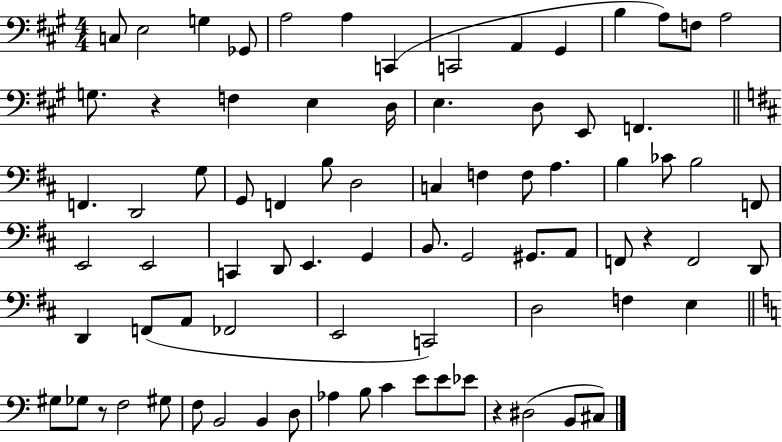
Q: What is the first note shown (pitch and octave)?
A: C3